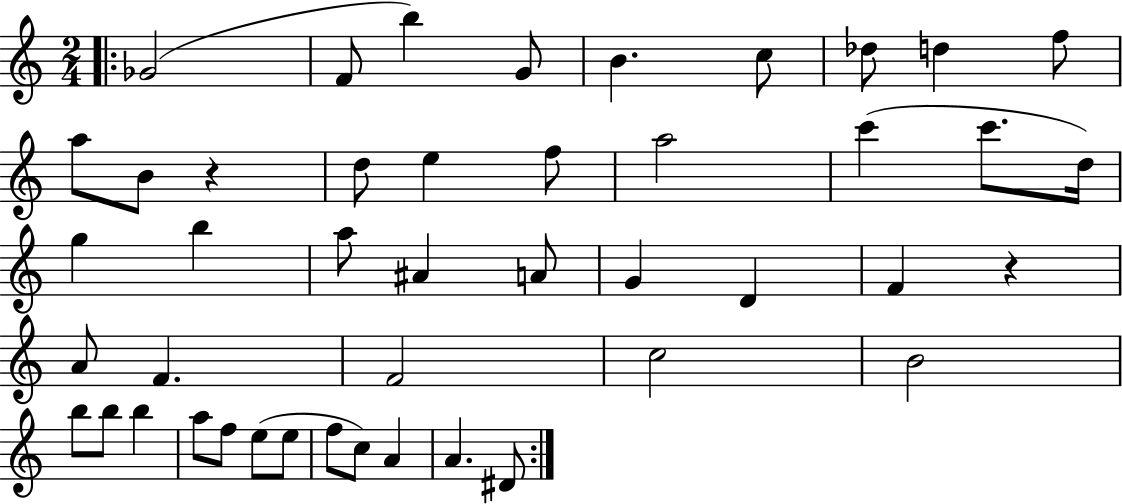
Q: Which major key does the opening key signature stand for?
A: C major